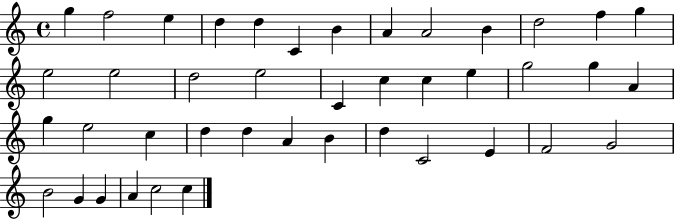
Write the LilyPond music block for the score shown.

{
  \clef treble
  \time 4/4
  \defaultTimeSignature
  \key c \major
  g''4 f''2 e''4 | d''4 d''4 c'4 b'4 | a'4 a'2 b'4 | d''2 f''4 g''4 | \break e''2 e''2 | d''2 e''2 | c'4 c''4 c''4 e''4 | g''2 g''4 a'4 | \break g''4 e''2 c''4 | d''4 d''4 a'4 b'4 | d''4 c'2 e'4 | f'2 g'2 | \break b'2 g'4 g'4 | a'4 c''2 c''4 | \bar "|."
}